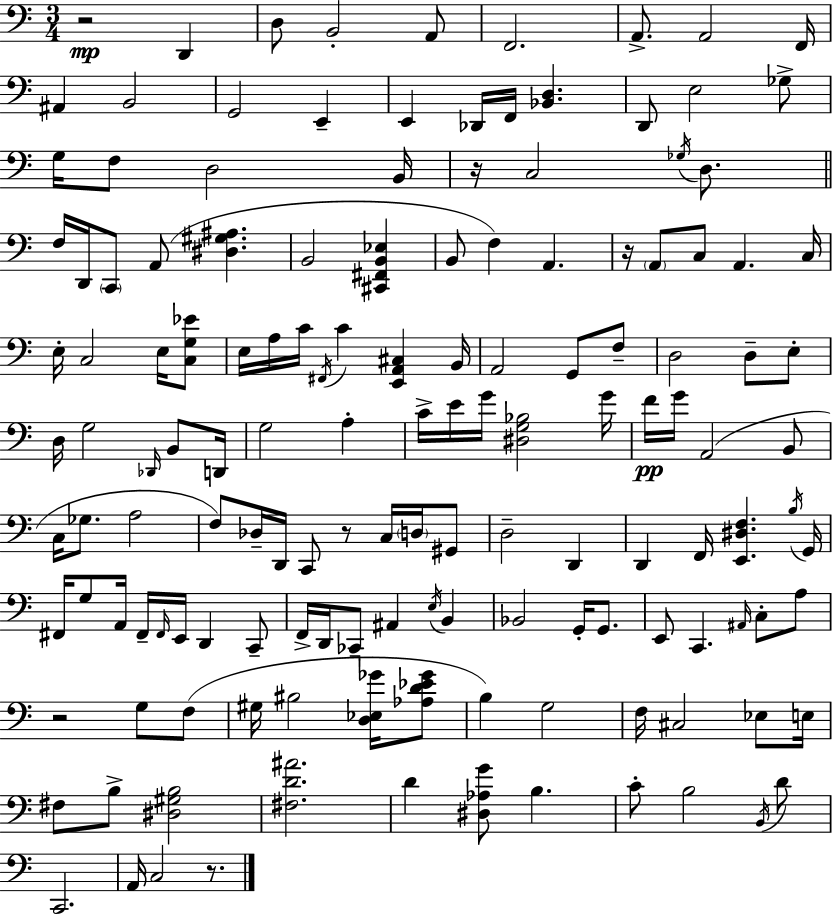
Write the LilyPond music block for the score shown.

{
  \clef bass
  \numericTimeSignature
  \time 3/4
  \key a \minor
  r2\mp d,4 | d8 b,2-. a,8 | f,2. | a,8.-> a,2 f,16 | \break ais,4 b,2 | g,2 e,4-- | e,4 des,16 f,16 <bes, d>4. | d,8 e2 ges8-> | \break g16 f8 d2 b,16 | r16 c2 \acciaccatura { ges16 } d8. | \bar "||" \break \key a \minor f16 d,16 \parenthesize c,8 a,8( <dis gis ais>4. | b,2 <cis, fis, b, ees>4 | b,8 f4) a,4. | r16 \parenthesize a,8 c8 a,4. c16 | \break e16-. c2 e16 <c g ees'>8 | e16 a16 c'16 \acciaccatura { fis,16 } c'4 <e, a, cis>4 b,16 | a,2 g,8 f8-- | d2 d8-- e8-. | \break d16 g2 \grace { des,16 } b,8 d,16 | g2 a4-. | c'16-> e'16 g'16 <dis g bes>2 g'16 | f'16\pp g'16 a,2( b,8 | \break c16 ges8. a2 | f8) des16-- d,16 c,8 r8 c16 \parenthesize d16 gis,8 | d2-- d,4 | d,4 f,16 <e, dis f>4. \acciaccatura { b16 } g,16 | \break fis,16 g8 a,16 fis,16-- \grace { fis,16 } e,16 d,4 c,8-- | f,16-> d,16 ces,8-- ais,4 \acciaccatura { e16 } b,4 | bes,2 g,16-. g,8. | e,8 c,4. \grace { ais,16 } c8-. a8 | \break r2 g8 f8( | gis16 bis2 <d ees ges'>16 <aes d' ees' ges'>8 | b4) g2 | f16 cis2 ees8 e16 | \break fis8 b8-> <dis gis b>2 | <fis d' ais'>2. | d'4 <dis aes g'>8 b4. | c'8-. b2 \acciaccatura { b,16 } d'8 | \break c,2. | a,16 c2 r8. | \bar "|."
}